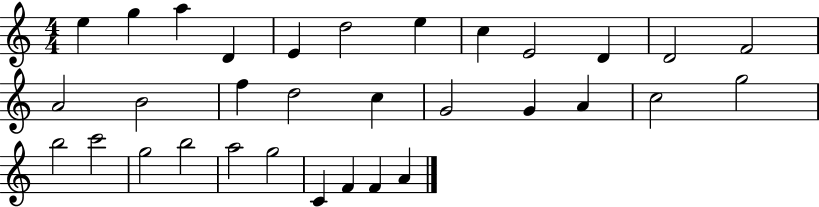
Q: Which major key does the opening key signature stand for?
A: C major